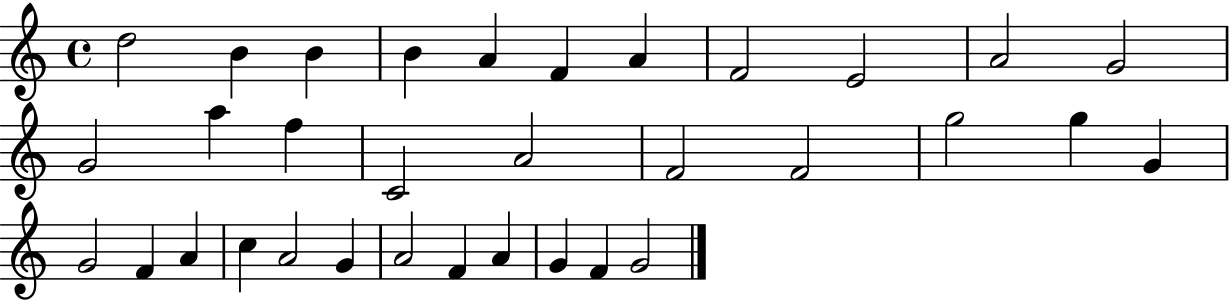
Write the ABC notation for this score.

X:1
T:
M:C
L:1/8
K:C
d4 B2 B2 | B2 A2 F2 A2 | F4 E4 | A4 G4 |
G4 a2 f2 | C4 A4 | F4 F4 | g4 g2 G2 |
G4 F2 A2 | c2 A4 G2 | A4 F2 A2 | G2 F2 G4 |]